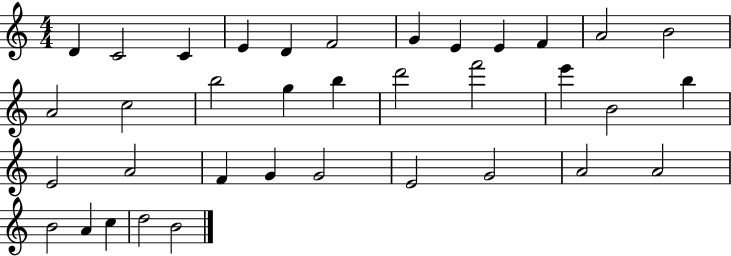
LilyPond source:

{
  \clef treble
  \numericTimeSignature
  \time 4/4
  \key c \major
  d'4 c'2 c'4 | e'4 d'4 f'2 | g'4 e'4 e'4 f'4 | a'2 b'2 | \break a'2 c''2 | b''2 g''4 b''4 | d'''2 f'''2 | e'''4 b'2 b''4 | \break e'2 a'2 | f'4 g'4 g'2 | e'2 g'2 | a'2 a'2 | \break b'2 a'4 c''4 | d''2 b'2 | \bar "|."
}